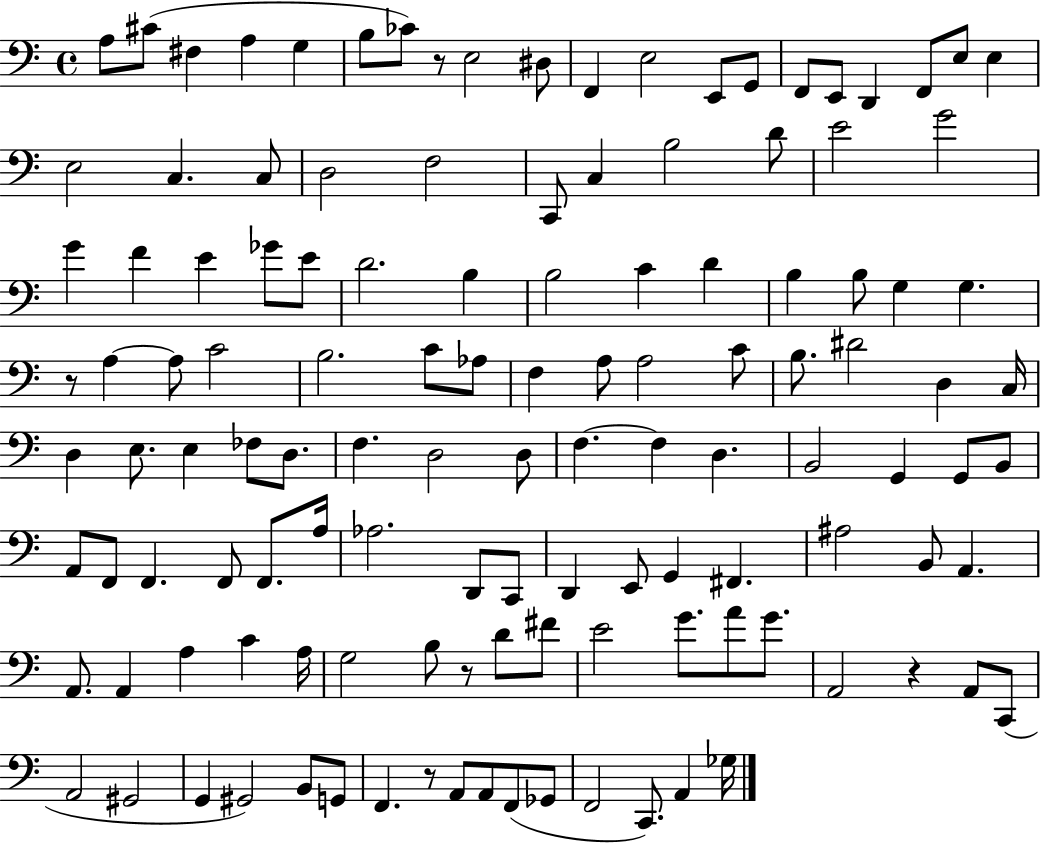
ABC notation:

X:1
T:
M:C
L:1/8
K:C clef=bass
A, (^C ^F,2 A,2 G,2 | B, _C) z E,4 ^D, | F,,2 E,4 E,, G,, | F,, E,, D,,2 F,, E, E,2 |
E,4 C,3 C, | D,4 F,4 | C,, C,2 B,4 D | E4 G4 |
G2 F2 E2 _G E | D6 B,2 | B,4 C2 D2 | B,2 B, G,2 G,3 |
z A,2- A, C4 | B,6 C _A, | F,2 A, A,4 C | B,3/2 ^D4 =D,2 C,/2 |
D,2 E,3/2 E,2 _F, D,3/2 | F,3 D,4 D, | F,3- F,2 D,3 | B,,4 G,,2 G,, B,, |
A,, F,, F,,3 F,, F,,3/2 A,/2 | _A,6 D,, C,, | D,,2 E,, G,,2 ^F,,3 | ^A,4 B,, =A,,3 |
A,,3/2 A,,2 A,2 C2 A,/2 | G,4 B, z D ^F | E4 G3/2 A G3/2 | A,,4 z2 A,, (C,, |
A,,4 ^G,,4 | G,,2 ^G,,4) B,, =G,, | F,,3 z A,, A,, (F,, _G,, | F,,4 C,,3/2) A,,2 _G,/2 |]